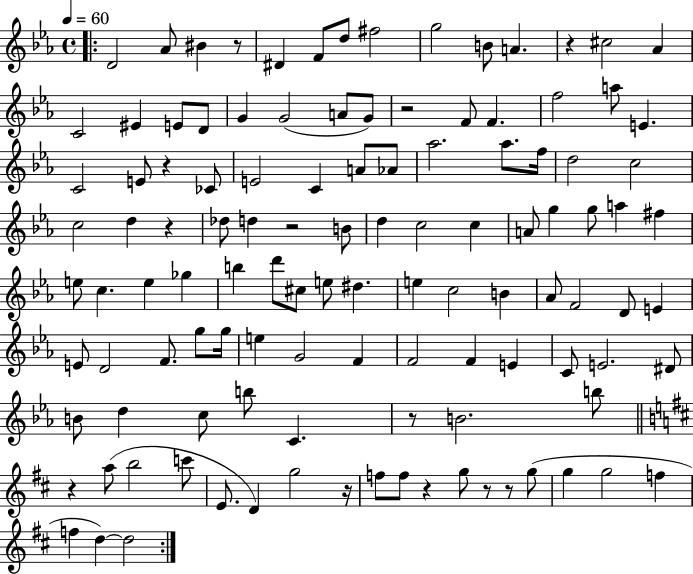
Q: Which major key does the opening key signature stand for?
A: Eb major